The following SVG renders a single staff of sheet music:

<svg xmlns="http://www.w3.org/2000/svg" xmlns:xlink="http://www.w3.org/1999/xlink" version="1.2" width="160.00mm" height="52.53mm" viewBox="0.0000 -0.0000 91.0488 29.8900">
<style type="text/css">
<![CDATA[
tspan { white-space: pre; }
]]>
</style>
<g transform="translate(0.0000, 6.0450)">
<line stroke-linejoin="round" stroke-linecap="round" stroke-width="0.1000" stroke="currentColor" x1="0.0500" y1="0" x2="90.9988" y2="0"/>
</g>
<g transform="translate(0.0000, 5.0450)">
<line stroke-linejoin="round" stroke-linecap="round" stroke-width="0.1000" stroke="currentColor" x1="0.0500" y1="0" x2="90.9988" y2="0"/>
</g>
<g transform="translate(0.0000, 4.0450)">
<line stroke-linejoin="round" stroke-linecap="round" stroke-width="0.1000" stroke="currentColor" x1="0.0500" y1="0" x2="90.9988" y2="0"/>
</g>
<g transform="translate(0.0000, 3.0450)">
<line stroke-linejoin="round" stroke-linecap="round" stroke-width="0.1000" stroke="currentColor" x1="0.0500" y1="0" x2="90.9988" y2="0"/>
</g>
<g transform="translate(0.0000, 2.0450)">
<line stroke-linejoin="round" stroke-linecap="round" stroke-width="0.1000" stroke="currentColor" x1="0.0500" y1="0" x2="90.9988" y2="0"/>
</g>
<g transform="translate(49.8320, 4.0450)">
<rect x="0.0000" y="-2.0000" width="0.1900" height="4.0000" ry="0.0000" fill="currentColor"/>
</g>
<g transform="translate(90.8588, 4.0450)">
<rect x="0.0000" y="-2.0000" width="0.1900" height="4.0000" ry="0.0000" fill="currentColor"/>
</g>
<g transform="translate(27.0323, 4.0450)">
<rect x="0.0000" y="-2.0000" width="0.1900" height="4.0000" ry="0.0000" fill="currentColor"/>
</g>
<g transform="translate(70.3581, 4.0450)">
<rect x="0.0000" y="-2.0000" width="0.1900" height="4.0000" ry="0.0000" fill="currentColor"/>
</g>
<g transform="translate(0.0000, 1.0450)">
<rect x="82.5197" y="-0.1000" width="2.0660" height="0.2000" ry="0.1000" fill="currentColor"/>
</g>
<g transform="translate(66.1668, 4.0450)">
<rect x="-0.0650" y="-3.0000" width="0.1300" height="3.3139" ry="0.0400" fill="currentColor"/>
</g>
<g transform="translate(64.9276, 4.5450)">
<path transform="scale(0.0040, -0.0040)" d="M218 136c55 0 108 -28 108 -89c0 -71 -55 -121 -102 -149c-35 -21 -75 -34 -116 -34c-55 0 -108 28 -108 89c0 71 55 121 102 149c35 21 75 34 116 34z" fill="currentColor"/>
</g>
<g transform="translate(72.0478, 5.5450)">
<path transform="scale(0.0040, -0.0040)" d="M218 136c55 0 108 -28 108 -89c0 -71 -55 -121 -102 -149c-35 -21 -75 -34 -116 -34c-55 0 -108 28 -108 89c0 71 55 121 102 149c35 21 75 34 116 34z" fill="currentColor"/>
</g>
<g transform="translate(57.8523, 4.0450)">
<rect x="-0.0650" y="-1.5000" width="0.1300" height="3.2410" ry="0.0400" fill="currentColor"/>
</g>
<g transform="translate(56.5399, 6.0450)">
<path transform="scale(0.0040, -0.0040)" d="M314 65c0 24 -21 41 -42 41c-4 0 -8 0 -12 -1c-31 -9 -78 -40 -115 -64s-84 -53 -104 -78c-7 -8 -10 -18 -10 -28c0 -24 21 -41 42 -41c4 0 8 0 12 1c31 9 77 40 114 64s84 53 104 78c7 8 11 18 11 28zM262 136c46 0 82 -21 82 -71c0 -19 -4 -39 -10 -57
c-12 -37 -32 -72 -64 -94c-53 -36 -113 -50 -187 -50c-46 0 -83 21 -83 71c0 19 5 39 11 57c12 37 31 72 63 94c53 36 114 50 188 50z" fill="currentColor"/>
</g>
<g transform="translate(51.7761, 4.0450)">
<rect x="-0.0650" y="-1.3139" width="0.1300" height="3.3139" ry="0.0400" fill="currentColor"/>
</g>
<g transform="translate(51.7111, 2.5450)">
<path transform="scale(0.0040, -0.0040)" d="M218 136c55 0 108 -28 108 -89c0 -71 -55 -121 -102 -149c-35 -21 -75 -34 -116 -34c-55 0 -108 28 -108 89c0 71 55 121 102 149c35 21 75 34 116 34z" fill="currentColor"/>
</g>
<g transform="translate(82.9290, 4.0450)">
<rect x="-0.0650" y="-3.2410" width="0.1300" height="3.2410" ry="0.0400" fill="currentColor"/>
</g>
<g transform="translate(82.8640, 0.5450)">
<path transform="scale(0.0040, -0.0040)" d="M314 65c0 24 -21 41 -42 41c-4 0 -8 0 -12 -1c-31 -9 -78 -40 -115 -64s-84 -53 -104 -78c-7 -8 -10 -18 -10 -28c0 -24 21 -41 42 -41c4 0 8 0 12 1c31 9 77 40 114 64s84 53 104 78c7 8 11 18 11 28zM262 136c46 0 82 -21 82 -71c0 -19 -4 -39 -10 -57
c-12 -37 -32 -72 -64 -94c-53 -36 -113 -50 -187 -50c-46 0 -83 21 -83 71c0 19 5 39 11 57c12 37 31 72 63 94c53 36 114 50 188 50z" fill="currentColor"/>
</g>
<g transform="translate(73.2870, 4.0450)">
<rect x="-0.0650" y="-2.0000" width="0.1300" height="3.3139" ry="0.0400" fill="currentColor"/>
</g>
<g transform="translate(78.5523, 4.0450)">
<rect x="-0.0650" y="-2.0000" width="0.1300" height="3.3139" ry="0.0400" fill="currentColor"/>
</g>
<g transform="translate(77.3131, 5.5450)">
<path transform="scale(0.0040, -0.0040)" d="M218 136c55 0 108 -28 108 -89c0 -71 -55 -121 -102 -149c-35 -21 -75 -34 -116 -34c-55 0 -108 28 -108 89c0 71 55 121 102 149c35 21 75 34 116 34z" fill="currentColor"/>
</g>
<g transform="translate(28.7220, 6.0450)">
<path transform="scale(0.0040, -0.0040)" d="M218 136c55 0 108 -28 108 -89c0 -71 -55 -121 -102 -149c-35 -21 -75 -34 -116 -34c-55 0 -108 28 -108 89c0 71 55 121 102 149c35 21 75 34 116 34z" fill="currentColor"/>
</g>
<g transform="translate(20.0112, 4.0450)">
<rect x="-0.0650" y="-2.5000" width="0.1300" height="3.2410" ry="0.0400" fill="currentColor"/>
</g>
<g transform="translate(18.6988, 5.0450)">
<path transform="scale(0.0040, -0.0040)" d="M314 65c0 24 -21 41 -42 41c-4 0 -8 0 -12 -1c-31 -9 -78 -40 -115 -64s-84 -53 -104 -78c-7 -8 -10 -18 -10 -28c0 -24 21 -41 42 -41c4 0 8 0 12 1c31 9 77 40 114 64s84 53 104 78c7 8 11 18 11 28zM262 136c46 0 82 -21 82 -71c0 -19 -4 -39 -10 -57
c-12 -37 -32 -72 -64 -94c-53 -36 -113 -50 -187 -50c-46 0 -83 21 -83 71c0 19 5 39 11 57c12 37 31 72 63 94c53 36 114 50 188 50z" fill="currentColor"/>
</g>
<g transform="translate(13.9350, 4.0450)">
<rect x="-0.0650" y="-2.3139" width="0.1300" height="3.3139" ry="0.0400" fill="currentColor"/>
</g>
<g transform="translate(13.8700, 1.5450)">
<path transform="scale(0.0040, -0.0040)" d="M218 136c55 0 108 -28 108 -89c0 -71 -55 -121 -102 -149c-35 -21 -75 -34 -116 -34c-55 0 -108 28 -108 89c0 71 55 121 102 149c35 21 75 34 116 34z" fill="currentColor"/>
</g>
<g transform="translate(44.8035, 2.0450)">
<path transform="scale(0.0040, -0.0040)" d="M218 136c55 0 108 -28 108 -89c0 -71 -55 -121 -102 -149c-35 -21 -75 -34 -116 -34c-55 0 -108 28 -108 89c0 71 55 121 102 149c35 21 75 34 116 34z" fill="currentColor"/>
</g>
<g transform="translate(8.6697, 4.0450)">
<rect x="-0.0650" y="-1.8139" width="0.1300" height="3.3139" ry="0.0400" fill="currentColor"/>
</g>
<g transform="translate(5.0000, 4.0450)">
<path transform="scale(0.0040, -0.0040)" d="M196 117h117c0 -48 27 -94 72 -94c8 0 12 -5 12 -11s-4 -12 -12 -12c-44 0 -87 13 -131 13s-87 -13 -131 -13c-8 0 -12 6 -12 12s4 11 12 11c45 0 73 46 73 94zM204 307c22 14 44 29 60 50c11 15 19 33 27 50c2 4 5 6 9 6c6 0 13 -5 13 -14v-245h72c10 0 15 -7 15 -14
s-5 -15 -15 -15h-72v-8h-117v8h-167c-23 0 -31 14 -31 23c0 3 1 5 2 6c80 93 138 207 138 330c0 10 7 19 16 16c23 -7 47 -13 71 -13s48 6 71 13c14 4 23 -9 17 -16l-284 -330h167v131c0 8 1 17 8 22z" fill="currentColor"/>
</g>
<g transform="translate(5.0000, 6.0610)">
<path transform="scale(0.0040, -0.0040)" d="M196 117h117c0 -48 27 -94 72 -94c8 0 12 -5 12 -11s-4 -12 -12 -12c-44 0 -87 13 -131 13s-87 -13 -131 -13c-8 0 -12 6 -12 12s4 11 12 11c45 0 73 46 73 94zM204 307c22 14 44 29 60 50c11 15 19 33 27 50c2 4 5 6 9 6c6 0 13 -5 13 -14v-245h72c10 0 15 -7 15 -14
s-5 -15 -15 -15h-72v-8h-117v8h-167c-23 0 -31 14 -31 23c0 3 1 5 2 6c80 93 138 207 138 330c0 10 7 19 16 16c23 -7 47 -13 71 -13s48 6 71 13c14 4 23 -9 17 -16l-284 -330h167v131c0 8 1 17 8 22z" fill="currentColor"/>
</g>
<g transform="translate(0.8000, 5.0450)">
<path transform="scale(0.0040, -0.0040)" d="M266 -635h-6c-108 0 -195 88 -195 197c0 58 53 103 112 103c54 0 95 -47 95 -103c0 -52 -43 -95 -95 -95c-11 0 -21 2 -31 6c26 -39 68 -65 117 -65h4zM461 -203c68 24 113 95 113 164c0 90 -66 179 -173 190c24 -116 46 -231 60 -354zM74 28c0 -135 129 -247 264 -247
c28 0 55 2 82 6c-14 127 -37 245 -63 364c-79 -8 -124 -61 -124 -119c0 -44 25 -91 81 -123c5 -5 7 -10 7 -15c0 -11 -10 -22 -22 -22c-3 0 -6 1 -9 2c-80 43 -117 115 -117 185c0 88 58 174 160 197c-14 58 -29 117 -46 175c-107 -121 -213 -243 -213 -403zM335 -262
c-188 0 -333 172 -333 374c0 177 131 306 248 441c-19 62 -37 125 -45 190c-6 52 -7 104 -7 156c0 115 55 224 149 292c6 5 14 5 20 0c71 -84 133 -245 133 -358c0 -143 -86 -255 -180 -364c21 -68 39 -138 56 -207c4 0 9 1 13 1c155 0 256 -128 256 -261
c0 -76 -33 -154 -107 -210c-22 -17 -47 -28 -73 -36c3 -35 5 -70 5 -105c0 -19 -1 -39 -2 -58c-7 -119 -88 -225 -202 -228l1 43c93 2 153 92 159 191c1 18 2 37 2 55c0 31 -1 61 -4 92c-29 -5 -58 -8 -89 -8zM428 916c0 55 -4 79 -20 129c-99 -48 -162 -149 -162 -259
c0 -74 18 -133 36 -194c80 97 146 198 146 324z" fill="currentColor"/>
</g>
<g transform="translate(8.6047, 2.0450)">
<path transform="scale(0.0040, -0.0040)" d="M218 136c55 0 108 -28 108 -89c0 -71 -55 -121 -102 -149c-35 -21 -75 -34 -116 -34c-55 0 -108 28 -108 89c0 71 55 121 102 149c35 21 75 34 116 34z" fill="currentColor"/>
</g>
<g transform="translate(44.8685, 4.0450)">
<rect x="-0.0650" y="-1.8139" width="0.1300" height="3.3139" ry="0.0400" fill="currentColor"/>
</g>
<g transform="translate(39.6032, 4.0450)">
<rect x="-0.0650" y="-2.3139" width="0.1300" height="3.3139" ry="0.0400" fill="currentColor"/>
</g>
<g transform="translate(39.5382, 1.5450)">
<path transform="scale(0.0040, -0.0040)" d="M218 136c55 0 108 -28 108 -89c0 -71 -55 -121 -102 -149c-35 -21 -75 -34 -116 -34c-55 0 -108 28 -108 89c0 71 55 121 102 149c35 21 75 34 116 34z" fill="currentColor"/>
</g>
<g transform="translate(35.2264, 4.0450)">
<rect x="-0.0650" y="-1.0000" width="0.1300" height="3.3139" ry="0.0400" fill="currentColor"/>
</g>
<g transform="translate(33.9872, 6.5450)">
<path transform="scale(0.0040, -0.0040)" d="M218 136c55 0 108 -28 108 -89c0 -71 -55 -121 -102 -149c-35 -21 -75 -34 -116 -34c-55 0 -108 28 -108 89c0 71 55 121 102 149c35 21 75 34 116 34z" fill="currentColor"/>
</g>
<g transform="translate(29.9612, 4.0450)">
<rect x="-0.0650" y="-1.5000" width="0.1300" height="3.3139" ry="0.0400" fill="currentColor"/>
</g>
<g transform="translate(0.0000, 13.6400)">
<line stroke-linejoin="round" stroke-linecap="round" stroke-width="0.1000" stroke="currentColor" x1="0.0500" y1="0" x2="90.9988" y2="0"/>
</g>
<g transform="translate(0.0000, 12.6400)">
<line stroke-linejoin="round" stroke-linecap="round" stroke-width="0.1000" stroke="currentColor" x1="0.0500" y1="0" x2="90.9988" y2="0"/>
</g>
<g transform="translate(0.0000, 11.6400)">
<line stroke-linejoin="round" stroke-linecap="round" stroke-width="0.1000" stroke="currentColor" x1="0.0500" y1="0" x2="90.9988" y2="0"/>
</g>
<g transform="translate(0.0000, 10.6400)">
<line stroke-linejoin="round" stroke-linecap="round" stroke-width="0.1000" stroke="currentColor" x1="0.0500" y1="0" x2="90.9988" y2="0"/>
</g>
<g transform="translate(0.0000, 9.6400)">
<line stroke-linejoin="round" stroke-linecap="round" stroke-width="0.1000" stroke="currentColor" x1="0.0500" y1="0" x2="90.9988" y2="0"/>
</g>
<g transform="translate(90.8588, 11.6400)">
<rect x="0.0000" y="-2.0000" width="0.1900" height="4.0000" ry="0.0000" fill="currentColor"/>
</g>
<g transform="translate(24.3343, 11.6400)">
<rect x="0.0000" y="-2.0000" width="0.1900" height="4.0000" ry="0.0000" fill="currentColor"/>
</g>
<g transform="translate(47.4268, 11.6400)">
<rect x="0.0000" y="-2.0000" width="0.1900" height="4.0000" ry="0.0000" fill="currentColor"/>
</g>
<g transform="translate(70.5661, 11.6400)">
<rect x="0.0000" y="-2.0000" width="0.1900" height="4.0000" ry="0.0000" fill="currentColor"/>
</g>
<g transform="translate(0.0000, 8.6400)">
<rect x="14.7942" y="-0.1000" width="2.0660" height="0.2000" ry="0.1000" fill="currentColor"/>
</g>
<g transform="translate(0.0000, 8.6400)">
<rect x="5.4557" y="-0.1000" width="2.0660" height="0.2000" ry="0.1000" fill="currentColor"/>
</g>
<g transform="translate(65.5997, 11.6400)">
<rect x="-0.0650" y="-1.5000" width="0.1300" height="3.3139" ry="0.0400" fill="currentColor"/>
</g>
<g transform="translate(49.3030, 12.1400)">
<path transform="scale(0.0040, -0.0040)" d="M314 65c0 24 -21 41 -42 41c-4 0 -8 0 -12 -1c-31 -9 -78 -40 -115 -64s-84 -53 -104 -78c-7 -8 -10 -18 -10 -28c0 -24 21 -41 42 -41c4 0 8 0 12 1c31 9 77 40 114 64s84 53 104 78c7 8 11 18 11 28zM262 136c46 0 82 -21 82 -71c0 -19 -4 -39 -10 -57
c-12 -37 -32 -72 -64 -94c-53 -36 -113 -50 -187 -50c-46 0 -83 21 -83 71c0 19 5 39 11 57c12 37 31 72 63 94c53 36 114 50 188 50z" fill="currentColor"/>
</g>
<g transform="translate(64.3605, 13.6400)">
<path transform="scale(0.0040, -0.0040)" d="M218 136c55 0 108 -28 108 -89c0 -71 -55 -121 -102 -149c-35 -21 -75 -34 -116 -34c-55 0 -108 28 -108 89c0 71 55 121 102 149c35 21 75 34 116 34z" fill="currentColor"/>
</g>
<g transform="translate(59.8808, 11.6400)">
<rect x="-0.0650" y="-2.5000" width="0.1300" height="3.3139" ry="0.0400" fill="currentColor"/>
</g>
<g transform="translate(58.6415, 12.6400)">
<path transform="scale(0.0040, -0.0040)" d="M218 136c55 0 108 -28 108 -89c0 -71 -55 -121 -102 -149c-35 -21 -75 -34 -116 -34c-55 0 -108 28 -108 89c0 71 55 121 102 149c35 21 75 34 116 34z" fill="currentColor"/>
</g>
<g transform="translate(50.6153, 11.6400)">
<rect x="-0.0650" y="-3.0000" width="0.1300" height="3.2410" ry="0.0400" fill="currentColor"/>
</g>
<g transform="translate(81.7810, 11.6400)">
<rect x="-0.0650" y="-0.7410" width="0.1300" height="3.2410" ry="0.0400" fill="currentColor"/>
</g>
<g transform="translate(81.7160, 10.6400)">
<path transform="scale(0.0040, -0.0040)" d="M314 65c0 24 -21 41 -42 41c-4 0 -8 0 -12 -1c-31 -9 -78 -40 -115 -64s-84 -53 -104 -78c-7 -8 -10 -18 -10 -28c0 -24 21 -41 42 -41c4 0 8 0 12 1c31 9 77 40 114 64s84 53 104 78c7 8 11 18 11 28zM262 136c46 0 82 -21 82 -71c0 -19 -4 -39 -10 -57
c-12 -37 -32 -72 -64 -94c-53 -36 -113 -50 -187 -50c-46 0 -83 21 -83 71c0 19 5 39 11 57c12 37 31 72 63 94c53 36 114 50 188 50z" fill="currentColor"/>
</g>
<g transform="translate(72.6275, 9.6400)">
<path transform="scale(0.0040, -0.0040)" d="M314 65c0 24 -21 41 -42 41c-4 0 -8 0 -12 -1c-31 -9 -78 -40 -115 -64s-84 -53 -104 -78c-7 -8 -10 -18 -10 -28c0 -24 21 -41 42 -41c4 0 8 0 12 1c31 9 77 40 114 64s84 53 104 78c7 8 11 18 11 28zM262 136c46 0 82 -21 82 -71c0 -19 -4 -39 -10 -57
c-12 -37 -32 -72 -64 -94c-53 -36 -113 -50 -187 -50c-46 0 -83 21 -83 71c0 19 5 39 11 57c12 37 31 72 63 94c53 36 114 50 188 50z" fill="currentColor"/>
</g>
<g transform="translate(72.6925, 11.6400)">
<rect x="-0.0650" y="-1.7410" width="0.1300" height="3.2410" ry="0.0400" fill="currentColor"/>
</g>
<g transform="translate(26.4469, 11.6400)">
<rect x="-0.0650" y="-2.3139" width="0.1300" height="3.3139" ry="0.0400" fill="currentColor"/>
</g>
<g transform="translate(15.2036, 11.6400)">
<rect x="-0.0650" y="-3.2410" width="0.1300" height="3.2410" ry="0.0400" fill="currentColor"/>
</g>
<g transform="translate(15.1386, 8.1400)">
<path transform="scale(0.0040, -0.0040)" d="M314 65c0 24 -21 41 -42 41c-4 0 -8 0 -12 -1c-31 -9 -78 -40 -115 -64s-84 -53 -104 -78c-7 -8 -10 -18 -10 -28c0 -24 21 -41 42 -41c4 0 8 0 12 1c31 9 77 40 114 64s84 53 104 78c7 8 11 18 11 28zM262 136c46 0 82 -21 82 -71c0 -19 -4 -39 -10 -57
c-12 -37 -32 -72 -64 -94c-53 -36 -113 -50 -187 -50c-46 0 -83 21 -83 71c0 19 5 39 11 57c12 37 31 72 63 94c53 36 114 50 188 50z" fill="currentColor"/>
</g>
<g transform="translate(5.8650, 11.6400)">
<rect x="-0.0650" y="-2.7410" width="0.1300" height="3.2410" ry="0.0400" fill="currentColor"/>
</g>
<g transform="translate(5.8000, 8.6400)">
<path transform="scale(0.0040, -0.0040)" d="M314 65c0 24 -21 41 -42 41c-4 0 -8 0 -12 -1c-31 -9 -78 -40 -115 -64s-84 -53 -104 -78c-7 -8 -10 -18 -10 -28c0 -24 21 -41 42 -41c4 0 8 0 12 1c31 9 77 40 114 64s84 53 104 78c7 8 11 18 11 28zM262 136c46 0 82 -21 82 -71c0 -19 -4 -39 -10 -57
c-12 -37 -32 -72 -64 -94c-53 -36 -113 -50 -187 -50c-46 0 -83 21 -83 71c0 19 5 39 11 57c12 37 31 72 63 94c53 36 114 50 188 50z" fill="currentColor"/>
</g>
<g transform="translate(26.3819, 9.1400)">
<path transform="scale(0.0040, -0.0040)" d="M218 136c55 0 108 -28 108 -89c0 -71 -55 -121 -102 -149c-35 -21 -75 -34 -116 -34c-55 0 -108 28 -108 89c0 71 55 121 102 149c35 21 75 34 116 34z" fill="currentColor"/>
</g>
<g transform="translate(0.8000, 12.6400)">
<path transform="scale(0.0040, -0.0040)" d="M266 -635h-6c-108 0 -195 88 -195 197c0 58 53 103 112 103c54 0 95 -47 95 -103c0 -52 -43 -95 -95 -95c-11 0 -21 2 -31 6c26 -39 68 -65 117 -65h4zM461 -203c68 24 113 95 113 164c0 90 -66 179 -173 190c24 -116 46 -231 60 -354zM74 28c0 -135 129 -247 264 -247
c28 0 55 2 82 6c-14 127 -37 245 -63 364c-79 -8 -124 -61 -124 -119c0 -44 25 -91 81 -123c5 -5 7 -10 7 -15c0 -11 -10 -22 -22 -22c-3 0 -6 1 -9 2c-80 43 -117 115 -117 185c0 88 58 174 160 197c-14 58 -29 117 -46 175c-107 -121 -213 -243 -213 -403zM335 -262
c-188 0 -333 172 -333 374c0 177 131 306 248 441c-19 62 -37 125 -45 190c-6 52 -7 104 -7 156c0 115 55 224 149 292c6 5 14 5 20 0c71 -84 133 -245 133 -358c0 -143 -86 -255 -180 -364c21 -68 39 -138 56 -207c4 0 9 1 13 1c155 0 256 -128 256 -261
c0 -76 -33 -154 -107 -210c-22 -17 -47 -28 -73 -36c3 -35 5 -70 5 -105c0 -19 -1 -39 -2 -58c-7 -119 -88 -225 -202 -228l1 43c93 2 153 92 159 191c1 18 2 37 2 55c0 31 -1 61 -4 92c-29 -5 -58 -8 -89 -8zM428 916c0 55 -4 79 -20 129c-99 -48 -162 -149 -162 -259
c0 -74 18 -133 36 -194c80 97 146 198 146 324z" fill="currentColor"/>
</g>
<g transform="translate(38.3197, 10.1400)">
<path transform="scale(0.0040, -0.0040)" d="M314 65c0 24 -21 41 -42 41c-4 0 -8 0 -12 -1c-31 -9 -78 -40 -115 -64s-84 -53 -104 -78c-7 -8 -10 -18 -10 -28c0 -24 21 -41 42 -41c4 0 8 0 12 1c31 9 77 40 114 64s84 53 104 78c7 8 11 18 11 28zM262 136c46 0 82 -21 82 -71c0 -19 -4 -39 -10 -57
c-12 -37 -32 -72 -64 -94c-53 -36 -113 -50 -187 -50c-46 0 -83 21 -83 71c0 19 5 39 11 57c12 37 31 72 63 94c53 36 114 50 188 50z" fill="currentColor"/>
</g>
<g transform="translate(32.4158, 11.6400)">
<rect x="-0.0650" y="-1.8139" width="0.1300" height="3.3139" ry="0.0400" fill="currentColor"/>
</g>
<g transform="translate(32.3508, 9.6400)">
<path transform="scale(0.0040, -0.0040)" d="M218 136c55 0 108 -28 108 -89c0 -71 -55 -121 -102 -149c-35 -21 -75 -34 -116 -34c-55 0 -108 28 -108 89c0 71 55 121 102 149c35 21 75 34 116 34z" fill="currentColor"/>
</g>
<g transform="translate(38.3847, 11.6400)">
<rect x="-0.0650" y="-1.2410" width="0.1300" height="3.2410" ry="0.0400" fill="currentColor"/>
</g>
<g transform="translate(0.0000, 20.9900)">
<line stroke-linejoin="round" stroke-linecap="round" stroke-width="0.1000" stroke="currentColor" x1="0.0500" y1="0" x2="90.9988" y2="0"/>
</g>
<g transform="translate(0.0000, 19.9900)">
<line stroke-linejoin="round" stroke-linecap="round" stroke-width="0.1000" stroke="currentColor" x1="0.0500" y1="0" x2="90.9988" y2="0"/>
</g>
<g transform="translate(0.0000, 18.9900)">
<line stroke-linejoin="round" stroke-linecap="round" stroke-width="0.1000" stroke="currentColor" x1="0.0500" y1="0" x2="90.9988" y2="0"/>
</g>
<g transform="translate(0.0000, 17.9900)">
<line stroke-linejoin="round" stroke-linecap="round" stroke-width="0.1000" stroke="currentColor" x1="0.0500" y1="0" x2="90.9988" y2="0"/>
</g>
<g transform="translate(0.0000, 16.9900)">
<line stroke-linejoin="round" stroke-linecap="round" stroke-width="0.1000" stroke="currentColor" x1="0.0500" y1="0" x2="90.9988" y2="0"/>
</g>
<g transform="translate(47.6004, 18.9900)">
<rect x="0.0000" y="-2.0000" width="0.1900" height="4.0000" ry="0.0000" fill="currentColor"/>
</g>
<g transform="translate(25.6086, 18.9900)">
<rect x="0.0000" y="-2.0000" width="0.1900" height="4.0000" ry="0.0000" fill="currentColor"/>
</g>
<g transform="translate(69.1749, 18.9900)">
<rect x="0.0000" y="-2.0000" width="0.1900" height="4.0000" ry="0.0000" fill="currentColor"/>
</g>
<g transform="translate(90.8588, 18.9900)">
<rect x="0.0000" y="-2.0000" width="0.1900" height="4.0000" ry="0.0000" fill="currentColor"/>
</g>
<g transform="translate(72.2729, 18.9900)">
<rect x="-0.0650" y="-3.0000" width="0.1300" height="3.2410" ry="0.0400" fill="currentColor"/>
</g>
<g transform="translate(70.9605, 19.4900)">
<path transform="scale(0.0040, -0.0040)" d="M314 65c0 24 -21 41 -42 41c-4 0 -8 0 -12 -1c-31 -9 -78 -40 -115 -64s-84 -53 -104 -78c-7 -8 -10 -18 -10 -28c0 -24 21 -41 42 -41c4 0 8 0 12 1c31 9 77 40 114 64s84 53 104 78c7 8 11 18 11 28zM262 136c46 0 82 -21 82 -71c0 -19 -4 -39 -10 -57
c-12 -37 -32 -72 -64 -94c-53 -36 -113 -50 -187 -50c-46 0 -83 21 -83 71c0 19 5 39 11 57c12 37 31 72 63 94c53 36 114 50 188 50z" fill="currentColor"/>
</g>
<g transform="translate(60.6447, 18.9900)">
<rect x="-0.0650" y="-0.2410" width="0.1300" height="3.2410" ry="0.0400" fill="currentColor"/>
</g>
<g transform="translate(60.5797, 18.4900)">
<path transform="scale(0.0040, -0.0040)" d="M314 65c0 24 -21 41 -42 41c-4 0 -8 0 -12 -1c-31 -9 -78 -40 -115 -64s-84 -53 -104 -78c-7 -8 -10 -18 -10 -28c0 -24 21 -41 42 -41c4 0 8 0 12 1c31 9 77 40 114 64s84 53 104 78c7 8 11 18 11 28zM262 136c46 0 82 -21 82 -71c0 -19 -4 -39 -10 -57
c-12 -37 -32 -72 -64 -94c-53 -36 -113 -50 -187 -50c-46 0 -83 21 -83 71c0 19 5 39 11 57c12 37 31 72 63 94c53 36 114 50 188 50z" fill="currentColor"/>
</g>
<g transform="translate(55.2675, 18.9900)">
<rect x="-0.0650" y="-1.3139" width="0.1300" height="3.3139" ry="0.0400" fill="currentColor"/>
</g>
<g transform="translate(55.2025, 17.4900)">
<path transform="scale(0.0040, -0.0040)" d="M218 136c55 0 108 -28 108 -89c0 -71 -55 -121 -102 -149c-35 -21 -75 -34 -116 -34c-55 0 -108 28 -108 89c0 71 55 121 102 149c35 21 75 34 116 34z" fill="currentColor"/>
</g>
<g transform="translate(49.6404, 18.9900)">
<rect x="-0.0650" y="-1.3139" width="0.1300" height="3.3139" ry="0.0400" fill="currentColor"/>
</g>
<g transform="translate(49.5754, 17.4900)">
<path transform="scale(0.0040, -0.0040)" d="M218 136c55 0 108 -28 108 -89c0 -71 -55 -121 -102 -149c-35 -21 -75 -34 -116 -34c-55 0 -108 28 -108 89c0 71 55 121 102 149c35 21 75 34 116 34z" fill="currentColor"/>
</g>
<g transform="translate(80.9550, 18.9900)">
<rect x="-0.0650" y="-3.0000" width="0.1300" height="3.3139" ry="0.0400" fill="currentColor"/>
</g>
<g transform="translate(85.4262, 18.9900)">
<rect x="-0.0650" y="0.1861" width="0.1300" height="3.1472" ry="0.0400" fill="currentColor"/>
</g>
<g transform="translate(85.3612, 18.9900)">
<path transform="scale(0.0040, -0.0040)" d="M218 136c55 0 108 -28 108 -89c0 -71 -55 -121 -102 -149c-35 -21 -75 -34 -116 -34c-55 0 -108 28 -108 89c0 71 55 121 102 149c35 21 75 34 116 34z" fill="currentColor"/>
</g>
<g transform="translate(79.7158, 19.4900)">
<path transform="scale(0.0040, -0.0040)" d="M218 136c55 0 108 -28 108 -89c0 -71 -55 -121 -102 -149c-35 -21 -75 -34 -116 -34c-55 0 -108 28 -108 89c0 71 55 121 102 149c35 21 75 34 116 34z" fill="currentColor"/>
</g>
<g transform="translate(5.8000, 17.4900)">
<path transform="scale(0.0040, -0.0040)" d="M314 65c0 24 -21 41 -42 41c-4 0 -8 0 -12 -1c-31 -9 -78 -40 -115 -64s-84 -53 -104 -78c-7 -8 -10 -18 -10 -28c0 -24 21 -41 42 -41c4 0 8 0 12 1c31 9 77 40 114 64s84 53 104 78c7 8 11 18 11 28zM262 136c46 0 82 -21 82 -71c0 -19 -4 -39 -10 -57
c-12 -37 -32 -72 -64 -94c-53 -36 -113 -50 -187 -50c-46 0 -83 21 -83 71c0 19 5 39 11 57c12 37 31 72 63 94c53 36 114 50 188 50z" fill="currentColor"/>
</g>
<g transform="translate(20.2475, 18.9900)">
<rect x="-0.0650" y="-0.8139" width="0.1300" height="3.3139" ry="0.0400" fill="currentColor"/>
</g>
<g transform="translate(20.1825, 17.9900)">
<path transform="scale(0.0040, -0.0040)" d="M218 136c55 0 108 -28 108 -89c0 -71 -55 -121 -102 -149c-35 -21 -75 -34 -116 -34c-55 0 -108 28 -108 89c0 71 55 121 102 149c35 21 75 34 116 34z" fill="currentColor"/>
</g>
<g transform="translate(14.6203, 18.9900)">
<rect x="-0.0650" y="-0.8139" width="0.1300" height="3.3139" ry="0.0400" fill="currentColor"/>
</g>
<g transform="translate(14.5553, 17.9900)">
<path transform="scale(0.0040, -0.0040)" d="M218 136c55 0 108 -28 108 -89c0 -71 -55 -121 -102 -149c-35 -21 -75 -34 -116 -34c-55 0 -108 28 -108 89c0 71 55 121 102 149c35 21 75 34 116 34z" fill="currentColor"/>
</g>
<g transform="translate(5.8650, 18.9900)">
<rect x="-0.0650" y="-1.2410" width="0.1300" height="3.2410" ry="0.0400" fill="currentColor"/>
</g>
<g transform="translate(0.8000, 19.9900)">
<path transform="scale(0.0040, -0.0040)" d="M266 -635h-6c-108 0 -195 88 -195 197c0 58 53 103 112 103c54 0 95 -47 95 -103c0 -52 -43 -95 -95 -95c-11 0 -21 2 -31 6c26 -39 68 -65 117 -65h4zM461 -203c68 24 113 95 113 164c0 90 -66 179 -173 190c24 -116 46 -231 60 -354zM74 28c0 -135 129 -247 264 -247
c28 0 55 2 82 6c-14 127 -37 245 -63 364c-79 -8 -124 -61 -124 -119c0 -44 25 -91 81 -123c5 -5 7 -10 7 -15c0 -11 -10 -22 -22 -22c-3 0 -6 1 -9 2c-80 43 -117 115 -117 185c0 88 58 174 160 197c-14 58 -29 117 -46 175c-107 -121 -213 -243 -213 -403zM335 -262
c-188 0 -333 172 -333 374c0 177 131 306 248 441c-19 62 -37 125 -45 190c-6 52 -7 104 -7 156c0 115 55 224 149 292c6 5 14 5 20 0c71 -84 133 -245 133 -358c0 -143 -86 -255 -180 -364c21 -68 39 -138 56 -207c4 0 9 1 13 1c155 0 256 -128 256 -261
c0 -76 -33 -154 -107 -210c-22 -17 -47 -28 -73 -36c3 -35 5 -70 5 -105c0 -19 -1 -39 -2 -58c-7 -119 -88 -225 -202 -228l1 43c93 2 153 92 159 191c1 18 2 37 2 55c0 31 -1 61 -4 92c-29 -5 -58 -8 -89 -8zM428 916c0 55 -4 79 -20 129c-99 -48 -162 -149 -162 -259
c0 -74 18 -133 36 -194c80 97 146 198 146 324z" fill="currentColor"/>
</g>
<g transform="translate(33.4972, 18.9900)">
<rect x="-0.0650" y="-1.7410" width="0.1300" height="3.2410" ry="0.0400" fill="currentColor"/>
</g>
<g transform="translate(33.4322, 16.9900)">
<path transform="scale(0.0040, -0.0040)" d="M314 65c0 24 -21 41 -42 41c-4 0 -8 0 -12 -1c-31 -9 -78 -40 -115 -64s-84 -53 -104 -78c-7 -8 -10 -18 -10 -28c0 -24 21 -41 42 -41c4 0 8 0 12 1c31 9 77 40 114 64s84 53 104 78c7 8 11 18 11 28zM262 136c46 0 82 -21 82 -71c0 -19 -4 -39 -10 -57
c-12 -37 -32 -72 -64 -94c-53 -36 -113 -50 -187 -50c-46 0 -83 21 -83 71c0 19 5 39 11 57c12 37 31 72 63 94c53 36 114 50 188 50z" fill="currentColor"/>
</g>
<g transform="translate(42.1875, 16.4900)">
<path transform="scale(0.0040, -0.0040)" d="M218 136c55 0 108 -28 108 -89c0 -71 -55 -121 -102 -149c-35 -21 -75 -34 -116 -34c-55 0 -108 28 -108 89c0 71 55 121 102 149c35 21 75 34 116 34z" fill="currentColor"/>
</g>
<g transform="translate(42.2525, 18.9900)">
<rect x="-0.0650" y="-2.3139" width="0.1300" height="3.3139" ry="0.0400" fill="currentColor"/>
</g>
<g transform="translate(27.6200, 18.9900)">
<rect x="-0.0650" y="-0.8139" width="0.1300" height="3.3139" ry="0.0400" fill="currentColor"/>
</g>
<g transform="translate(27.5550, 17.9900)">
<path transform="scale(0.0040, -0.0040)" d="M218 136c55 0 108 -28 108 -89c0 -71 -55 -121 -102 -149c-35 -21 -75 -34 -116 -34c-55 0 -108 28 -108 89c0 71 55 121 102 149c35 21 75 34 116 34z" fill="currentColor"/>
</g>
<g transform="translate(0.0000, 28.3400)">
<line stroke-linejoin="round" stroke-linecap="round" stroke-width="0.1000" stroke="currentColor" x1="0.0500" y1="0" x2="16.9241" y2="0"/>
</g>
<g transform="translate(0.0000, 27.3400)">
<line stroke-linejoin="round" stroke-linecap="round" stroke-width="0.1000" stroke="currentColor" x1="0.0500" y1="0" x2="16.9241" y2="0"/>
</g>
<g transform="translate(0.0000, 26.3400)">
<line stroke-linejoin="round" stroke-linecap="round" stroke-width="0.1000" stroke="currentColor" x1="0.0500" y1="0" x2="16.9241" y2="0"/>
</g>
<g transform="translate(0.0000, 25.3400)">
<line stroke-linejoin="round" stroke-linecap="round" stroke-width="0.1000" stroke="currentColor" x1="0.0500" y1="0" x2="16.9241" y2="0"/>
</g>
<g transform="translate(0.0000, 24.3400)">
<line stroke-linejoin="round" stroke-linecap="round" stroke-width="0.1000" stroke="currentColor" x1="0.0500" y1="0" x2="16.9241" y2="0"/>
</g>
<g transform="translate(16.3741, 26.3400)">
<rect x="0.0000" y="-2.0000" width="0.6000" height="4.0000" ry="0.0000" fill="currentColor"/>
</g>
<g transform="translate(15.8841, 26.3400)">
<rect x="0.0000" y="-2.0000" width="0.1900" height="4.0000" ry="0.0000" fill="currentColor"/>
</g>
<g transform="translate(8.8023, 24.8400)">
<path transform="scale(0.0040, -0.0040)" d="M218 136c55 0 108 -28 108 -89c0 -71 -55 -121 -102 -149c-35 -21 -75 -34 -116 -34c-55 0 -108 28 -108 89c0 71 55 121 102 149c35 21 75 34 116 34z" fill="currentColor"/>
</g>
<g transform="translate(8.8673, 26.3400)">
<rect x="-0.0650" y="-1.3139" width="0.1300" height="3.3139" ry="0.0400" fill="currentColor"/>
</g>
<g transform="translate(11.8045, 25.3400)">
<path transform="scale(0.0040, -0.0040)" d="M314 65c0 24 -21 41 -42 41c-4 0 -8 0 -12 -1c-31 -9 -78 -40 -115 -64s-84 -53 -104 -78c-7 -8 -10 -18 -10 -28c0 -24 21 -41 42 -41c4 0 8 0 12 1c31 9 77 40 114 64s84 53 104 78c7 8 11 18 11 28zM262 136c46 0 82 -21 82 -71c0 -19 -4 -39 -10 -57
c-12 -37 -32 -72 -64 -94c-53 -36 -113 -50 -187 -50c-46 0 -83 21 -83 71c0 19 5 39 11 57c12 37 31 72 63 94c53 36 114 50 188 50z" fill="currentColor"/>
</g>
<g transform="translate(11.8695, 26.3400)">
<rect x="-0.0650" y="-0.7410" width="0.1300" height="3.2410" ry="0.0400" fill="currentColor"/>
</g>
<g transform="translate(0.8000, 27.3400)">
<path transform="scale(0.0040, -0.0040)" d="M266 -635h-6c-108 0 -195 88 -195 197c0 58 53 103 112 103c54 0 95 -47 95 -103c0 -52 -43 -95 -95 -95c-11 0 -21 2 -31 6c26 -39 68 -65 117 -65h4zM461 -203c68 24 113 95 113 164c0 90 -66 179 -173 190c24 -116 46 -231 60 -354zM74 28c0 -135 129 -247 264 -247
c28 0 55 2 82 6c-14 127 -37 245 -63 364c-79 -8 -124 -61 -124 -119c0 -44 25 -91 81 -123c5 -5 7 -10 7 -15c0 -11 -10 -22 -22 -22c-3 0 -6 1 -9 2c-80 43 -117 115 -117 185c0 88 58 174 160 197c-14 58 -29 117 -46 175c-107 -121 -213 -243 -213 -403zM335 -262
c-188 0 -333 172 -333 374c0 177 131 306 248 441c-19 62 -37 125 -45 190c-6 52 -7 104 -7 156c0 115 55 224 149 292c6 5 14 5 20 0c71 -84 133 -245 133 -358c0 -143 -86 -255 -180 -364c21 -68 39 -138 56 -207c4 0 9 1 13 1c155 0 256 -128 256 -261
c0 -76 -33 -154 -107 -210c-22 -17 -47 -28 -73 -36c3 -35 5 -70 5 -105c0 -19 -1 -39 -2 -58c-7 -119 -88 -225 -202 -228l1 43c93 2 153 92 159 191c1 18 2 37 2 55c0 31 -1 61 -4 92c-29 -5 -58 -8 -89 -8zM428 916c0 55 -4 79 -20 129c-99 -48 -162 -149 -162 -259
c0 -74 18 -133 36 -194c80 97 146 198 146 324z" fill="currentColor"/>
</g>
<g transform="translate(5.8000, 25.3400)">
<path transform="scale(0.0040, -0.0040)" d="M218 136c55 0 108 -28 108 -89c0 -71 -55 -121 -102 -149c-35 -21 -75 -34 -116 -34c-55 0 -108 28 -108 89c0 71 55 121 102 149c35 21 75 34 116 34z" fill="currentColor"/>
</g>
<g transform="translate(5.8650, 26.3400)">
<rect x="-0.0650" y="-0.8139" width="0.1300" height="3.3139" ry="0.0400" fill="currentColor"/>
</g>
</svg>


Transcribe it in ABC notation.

X:1
T:
M:4/4
L:1/8
K:C
f2 g2 G4 | E2 D2 g2 f2 | e2 E4 A2 | F2 F2 b4 |
a4 b4 | g2 f2 e4 | A4 G2 E2 | f4 d4 |
e4 d2 d2 | d2 f4 g2 | e2 e2 c4 | A4 A2 B2 |
d2 e2 d4 |]